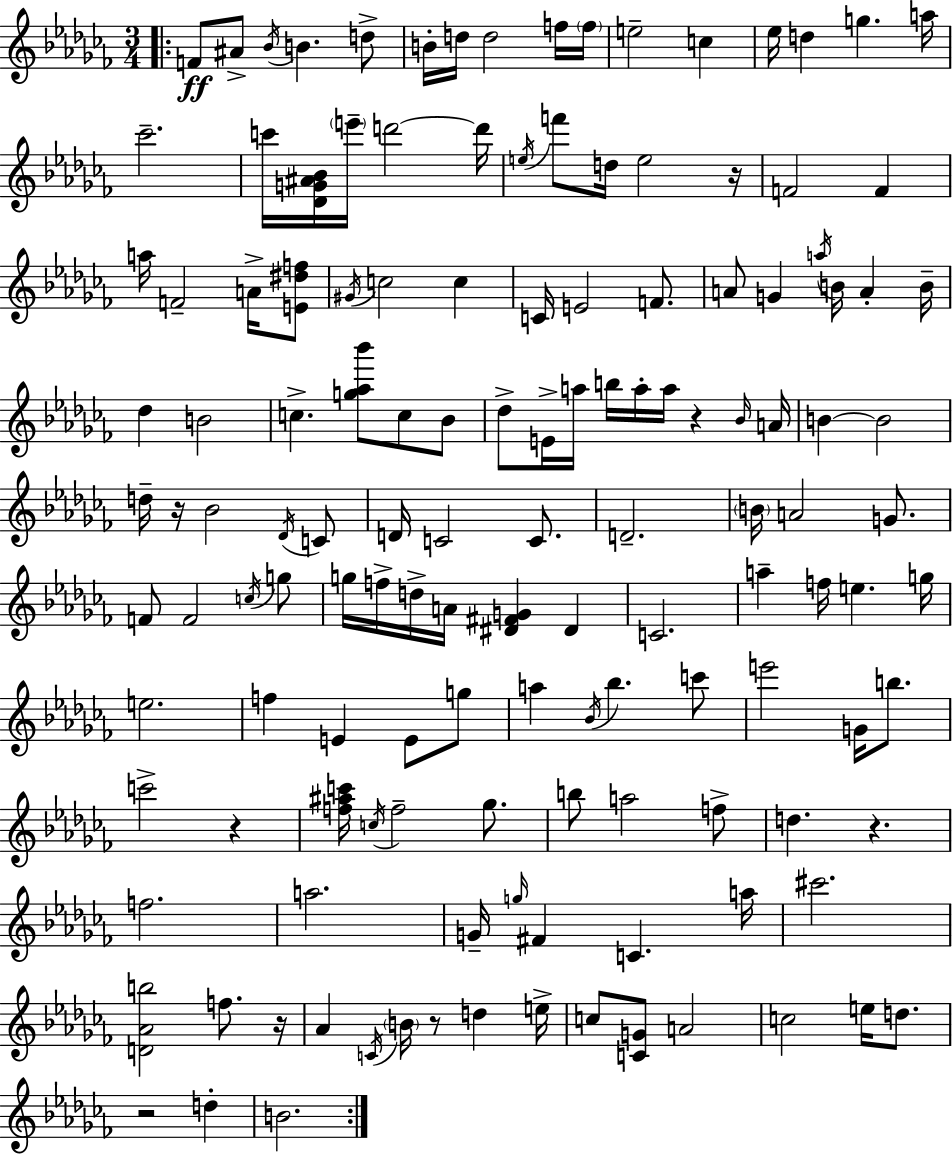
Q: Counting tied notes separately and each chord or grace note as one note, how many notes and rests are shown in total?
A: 138